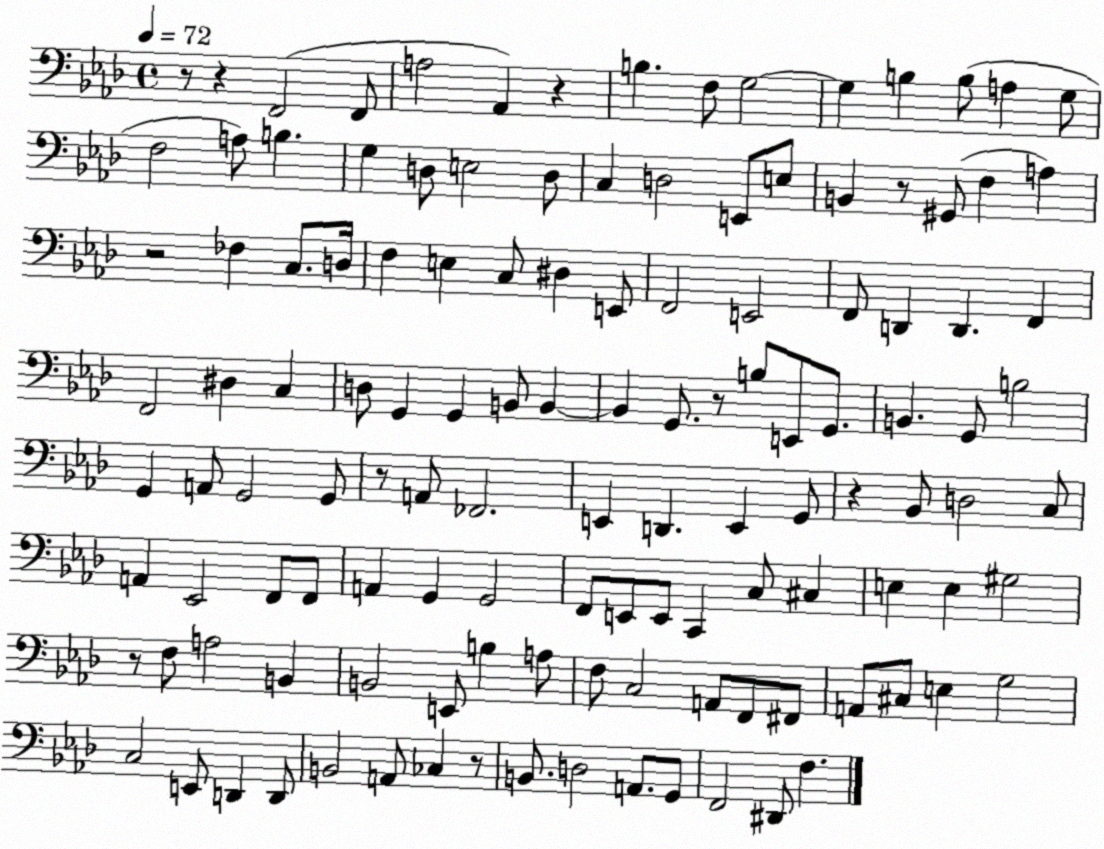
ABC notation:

X:1
T:
M:C
L:1/8
Q:1/4=72
K:Ab clef=bass
z z2 (F,,4 F,, | =A,4 _A,,2) z2 | =B,3 F, G,4- | G,2 =B,2 (=B, =A,2 G, |
F,4 =A,) =B,3 | G,2 =D, =E,4 =D, | C,2 =D,4 =E,, =E, | =B,,2 z (^G,, F,2 =A,2) |
z4 _F,2 C,3/2 =D,/2 | F,2 =E,2 C, ^D,2 =E,, | F,,4 =E,,4 | F,, =D,,2 =D,,3 F,,2 |
F,,4 ^D,2 C,2 | =D, G,,2 G,,2 =B,, =B,,2- | =B,,2 G,,3/2 z =B, =E,, G,,3/2 | =B,,3 G,, =B,4 |
G,,2 =A,, G,,4 G,, | z =A,, _F,,6 | =E,,2 =D,,3 =E,,2 G,, | z2 B,, =D,4 C, |
=A,,2 E,,4 F,, F,, | =A,,2 G,,2 G,,4 | F,, =E,, =E,, C,,2 C, ^C,2 | =E,2 =E,2 ^G,4 |
z F, =A,4 =B,,2 | =B,,4 =E,, =B,2 =A, | F, C,4 =A,, F,, ^F,, | =A,, ^C, =E,2 G,4 |
C,4 =E,, =D,,2 =D,, | =B,,4 =A,, _C,2 z | =B,,3/2 =D,4 =A,,3/2 G,, | F,,4 ^D,, F,3 |]